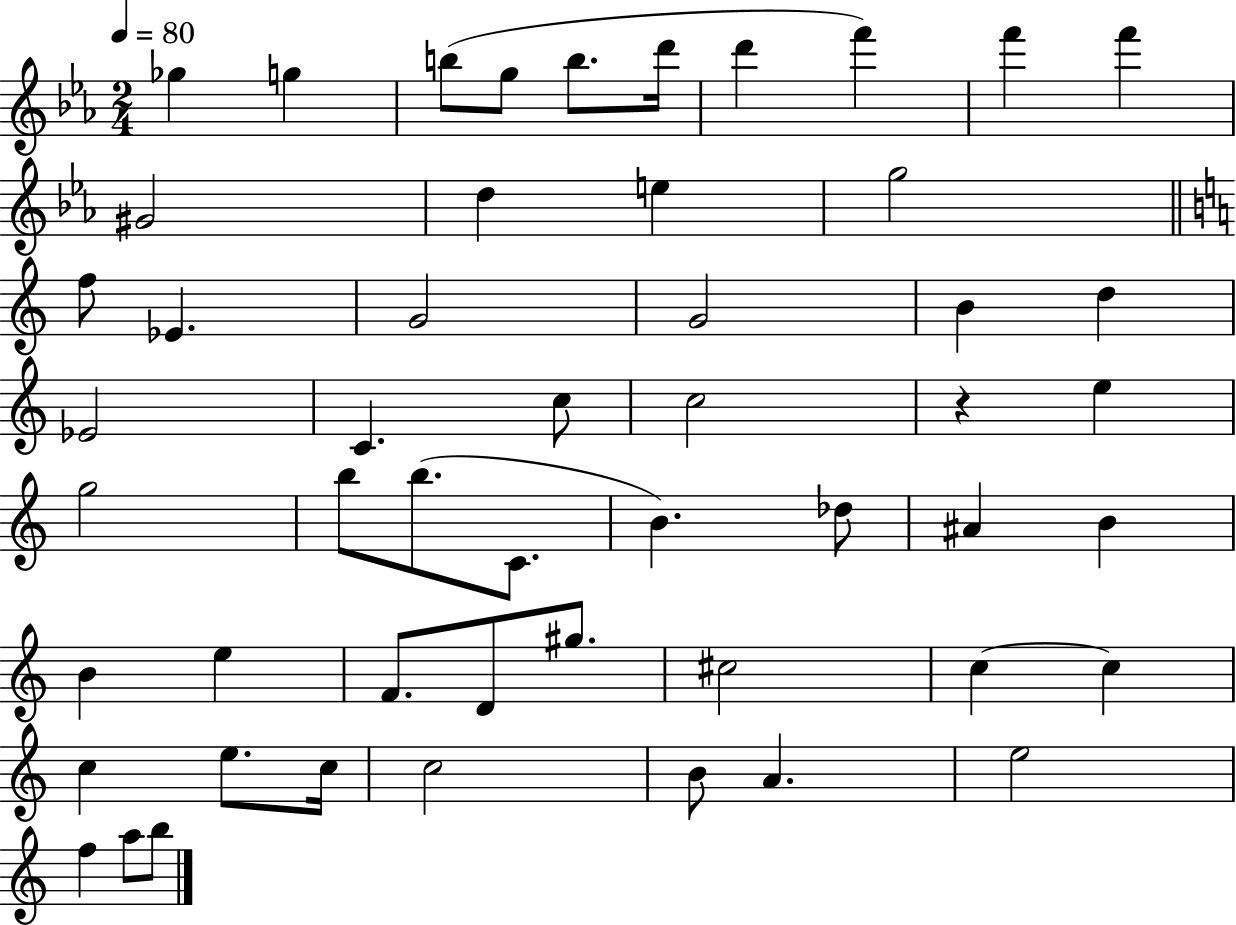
Gb5/q G5/q B5/e G5/e B5/e. D6/s D6/q F6/q F6/q F6/q G#4/h D5/q E5/q G5/h F5/e Eb4/q. G4/h G4/h B4/q D5/q Eb4/h C4/q. C5/e C5/h R/q E5/q G5/h B5/e B5/e. C4/e. B4/q. Db5/e A#4/q B4/q B4/q E5/q F4/e. D4/e G#5/e. C#5/h C5/q C5/q C5/q E5/e. C5/s C5/h B4/e A4/q. E5/h F5/q A5/e B5/e